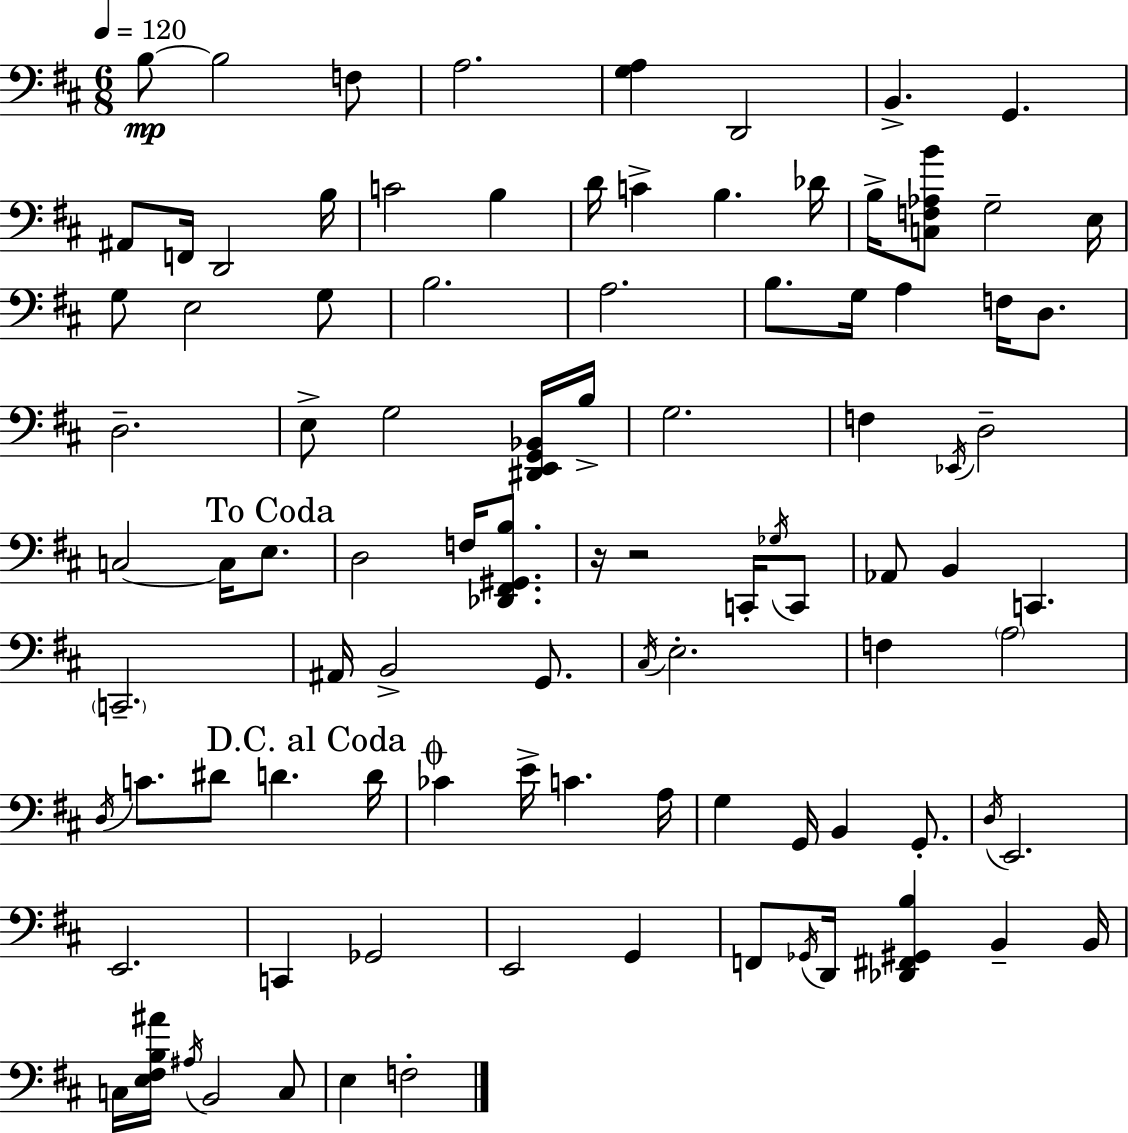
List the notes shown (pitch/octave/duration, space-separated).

B3/e B3/h F3/e A3/h. [G3,A3]/q D2/h B2/q. G2/q. A#2/e F2/s D2/h B3/s C4/h B3/q D4/s C4/q B3/q. Db4/s B3/s [C3,F3,Ab3,B4]/e G3/h E3/s G3/e E3/h G3/e B3/h. A3/h. B3/e. G3/s A3/q F3/s D3/e. D3/h. E3/e G3/h [D#2,E2,G2,Bb2]/s B3/s G3/h. F3/q {Eb2/s} D3/h C3/h C3/s E3/e. D3/h F3/s [Db2,F#2,G#2,B3]/e. R/s R/h C2/s {Gb3/s} C2/e Ab2/e B2/q C2/q. C2/h. A#2/s B2/h G2/e. {C#3/s} E3/h. F3/q A3/h {D3/s} C4/e. D#4/e D4/q. D4/s Cb4/q E4/s C4/q. A3/s G3/q G2/s B2/q G2/e. {D3/s} E2/h. E2/h. C2/q Gb2/h E2/h G2/q F2/e {Gb2/s} D2/s [Db2,F#2,G#2,B3]/q B2/q B2/s C3/s [E3,F#3,B3,A#4]/s {A#3/s} B2/h C3/e E3/q F3/h